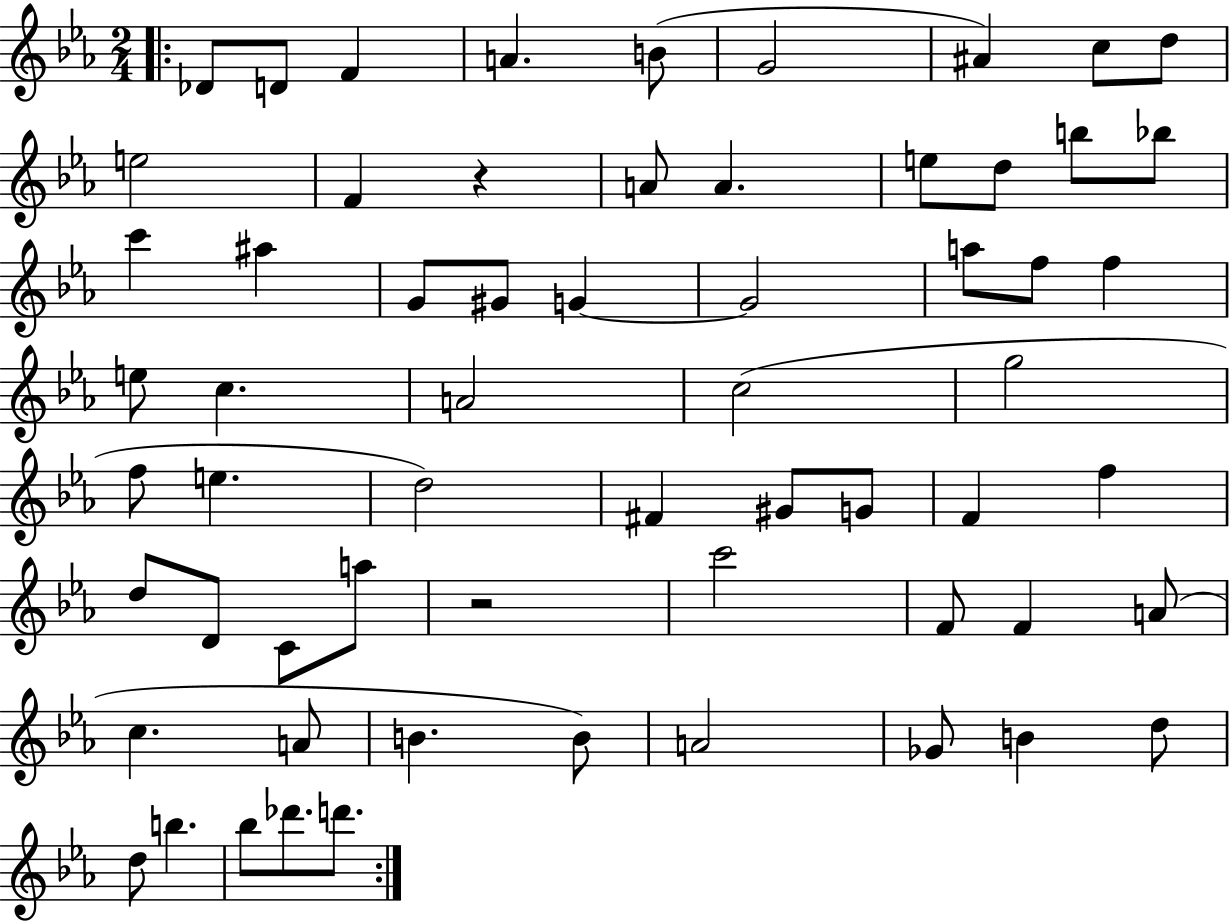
{
  \clef treble
  \numericTimeSignature
  \time 2/4
  \key ees \major
  \repeat volta 2 { \bar ".|:" des'8 d'8 f'4 | a'4. b'8( | g'2 | ais'4) c''8 d''8 | \break e''2 | f'4 r4 | a'8 a'4. | e''8 d''8 b''8 bes''8 | \break c'''4 ais''4 | g'8 gis'8 g'4~ | g'2 | a''8 f''8 f''4 | \break e''8 c''4. | a'2 | c''2( | g''2 | \break f''8 e''4. | d''2) | fis'4 gis'8 g'8 | f'4 f''4 | \break d''8 d'8 c'8 a''8 | r2 | c'''2 | f'8 f'4 a'8( | \break c''4. a'8 | b'4. b'8) | a'2 | ges'8 b'4 d''8 | \break d''8 b''4. | bes''8 des'''8. d'''8. | }
}